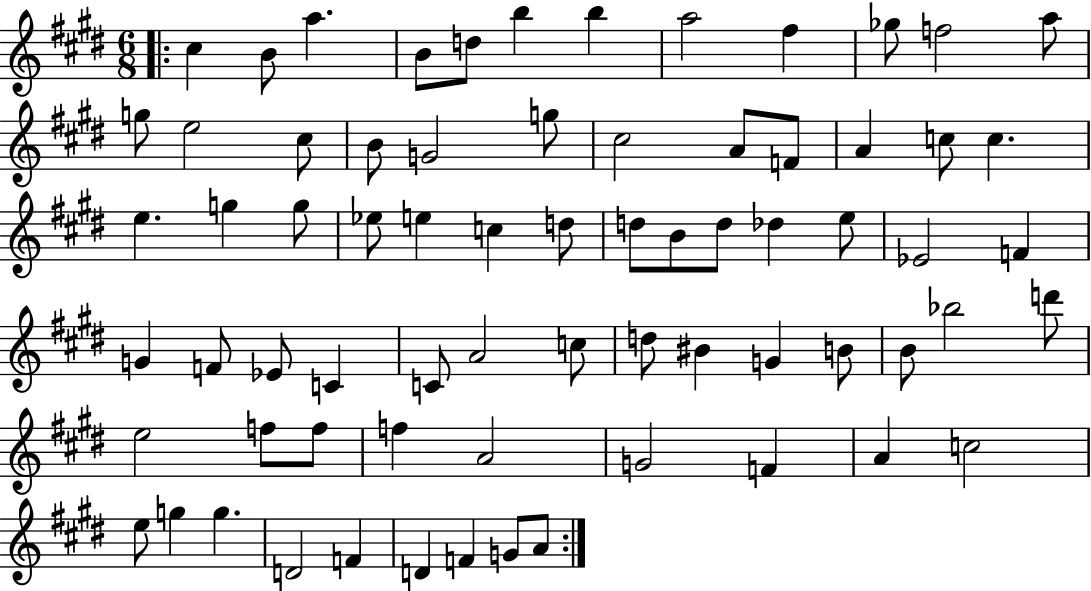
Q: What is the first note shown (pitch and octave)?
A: C#5